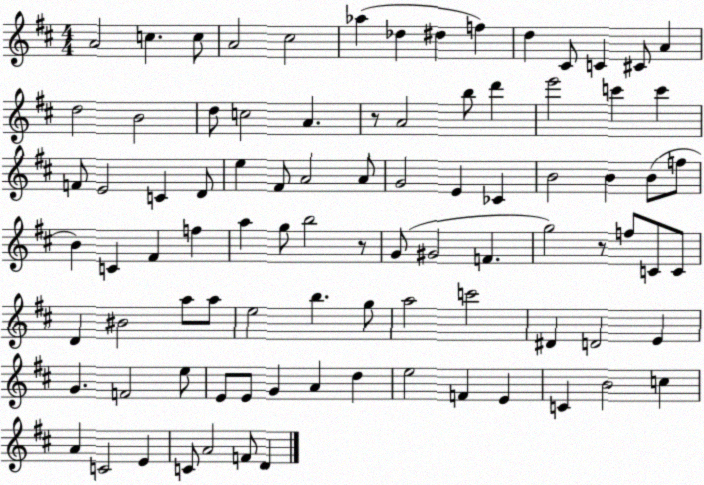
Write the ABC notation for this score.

X:1
T:
M:4/4
L:1/8
K:D
A4 =c3 =c | A4 c4 | (_a2 _d2 ^d2 =f2) | d2 C =C2 ^C A2 |
d4 B4 | d =c4 A3 | z A4 b d'2 | e'4 =c'2 =c'2 |
=F E4 =C2 D | e2 F A4 A | G4 E2 _C2 | B4 B2 (B =f |
B2) =C2 F2 =f2 | a2 g b4 z | (G ^G4 =F3 | g4) z =f =C =C |
D2 ^B4 a a | e4 b3 g | a4 =c'4 | ^D2 =D4 E2 |
G3 =F4 e | E E G2 A2 d2 | e4 =F2 E2 | =C2 B4 =c2 |
A2 =C4 E2 | =C A4 =F D2 |]